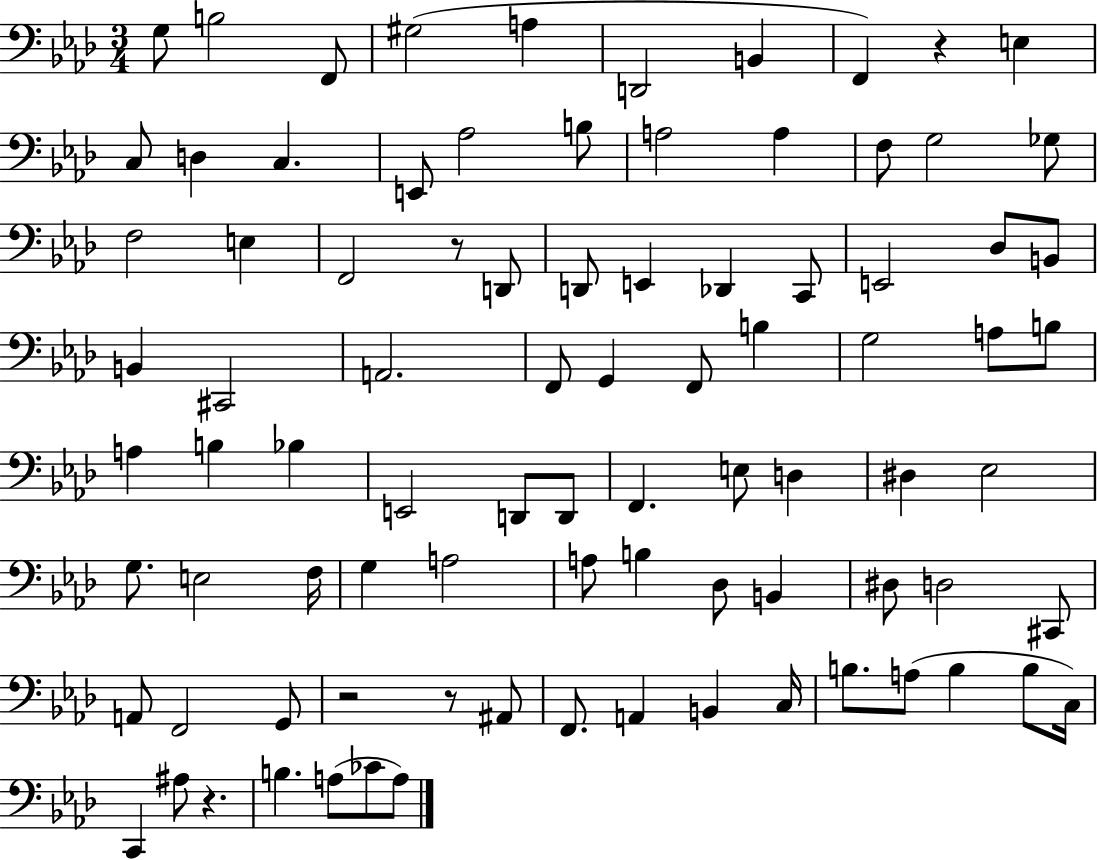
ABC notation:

X:1
T:
M:3/4
L:1/8
K:Ab clef=bass
G, =B,4 F,, | (^G,4 =A,2 | =D,,4 =B,,2 | F,,2) z2 =E,2 |
C, =D,2 C,3 | =E,, A,4 =B, | =A,4 =A,2 | F, G,4 _G, |
F,4 =E,2 | F,,4 z =D,, | =D,, =E,,2 _D,,2 C,, | =E,,4 D, =B,, |
=B,,2 ^C,,4 | =A,,6 | F,, G,,2 F,, =B,2 | G,4 =A, =B, |
=A,2 =B,2 _B,2 | =E,,4 =D,, =D,, | F,,3 =E, =D,2 | ^D,2 E,4 |
G,3/2 =E,4 F,/2 | G,2 =A,4 | =A, =B,2 D, =B,,2 | ^D, =D,4 ^C,, |
=A,, F,,4 G,, | z4 z ^A,, | F,,3/2 =A,,2 =B,,2 C,/2 | =B,3/2 (=A, =B,2 =B, C,/2) |
C,,2 ^A, z3 | =B,3 (=A, _C =A,) |]